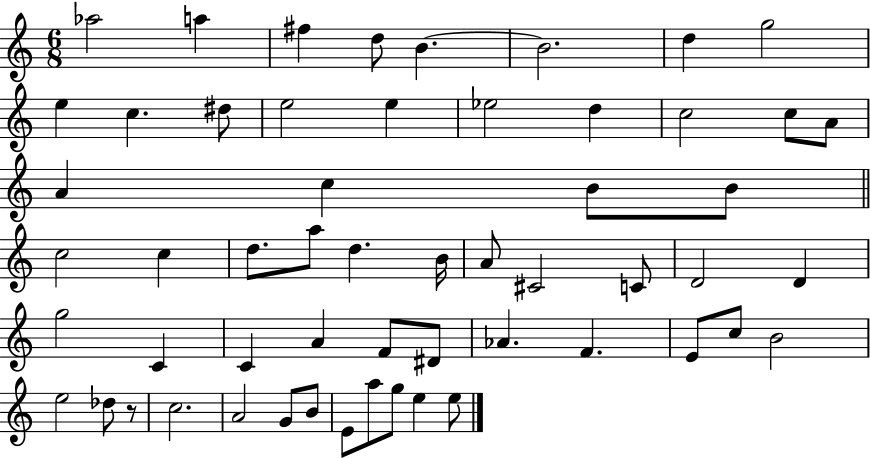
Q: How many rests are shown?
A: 1